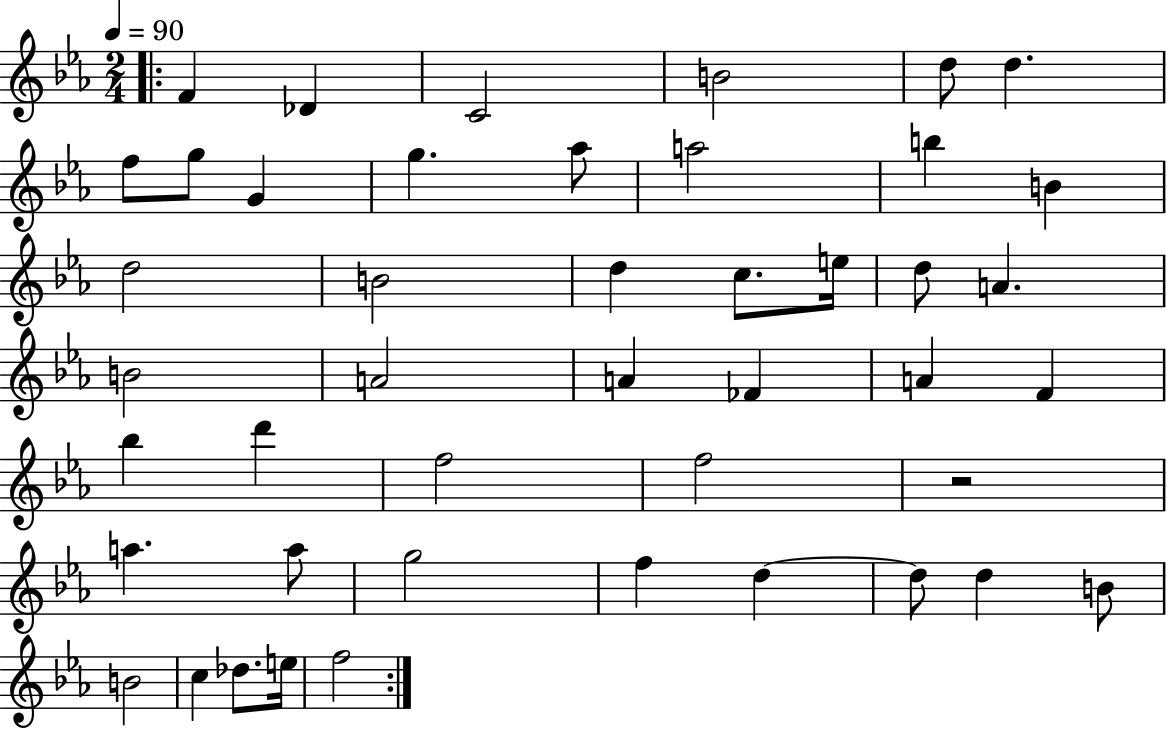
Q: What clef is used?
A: treble